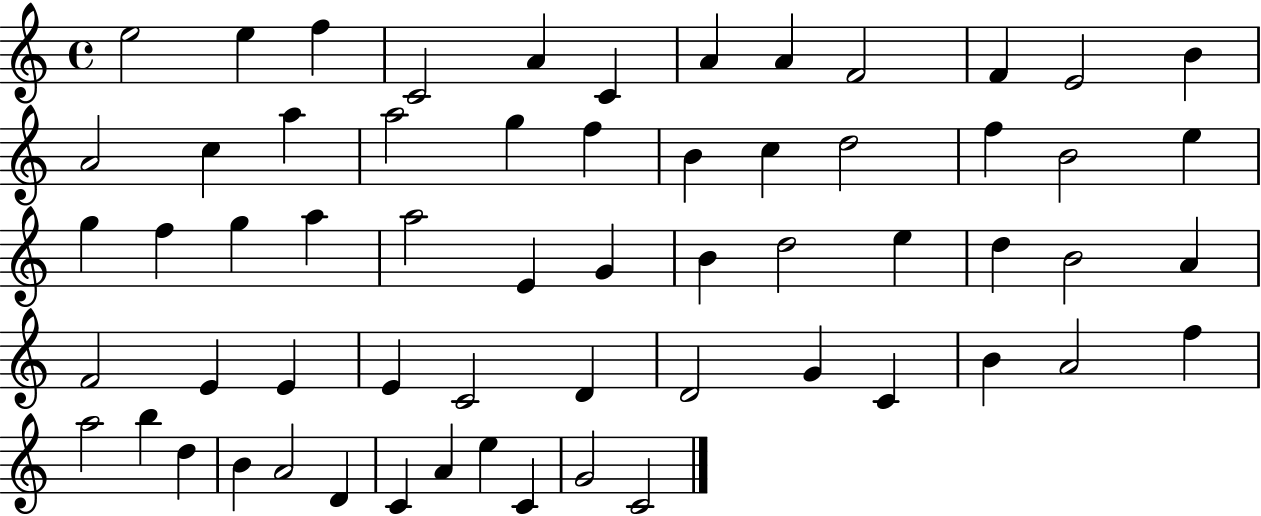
E5/h E5/q F5/q C4/h A4/q C4/q A4/q A4/q F4/h F4/q E4/h B4/q A4/h C5/q A5/q A5/h G5/q F5/q B4/q C5/q D5/h F5/q B4/h E5/q G5/q F5/q G5/q A5/q A5/h E4/q G4/q B4/q D5/h E5/q D5/q B4/h A4/q F4/h E4/q E4/q E4/q C4/h D4/q D4/h G4/q C4/q B4/q A4/h F5/q A5/h B5/q D5/q B4/q A4/h D4/q C4/q A4/q E5/q C4/q G4/h C4/h